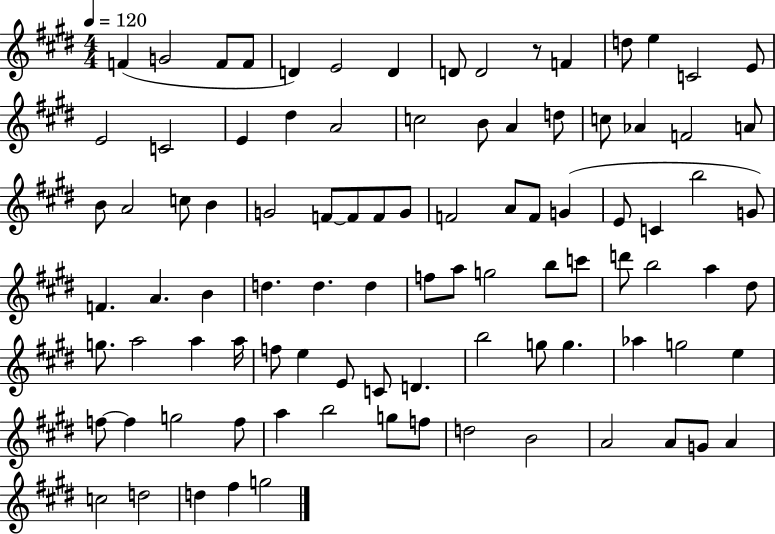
X:1
T:
M:4/4
L:1/8
Q:1/4=120
K:E
(=F2 =G4 =F =F | =D2) E4 =D2 | =D =D4 z =F2 | =d e2 =C4 E |
E4 =C4 | E2 d2 A4 | =c4 B A2 =d | =c _A2 =F4 =A |
B A4 =c B2 | =G4 =F- =F =F =G | =F4 A =F (=G2 | E =C2 b4 =G) |
=F3 A3 B2 | =d3 =d3 =d2 | =f a =g4 b =c' | =d' b4 a2 ^d |
=g3/2 a4 a2 a/2 | =f e2 E =C =D3 | b4 =g =g3 | _a2 =g4 e2 |
=f- =f2 =g4 =f | a2 b4 =g =f | =d4 B4 | A4 A =G A2 |
=c4 =d4 | =d2 f2 =g4 |]